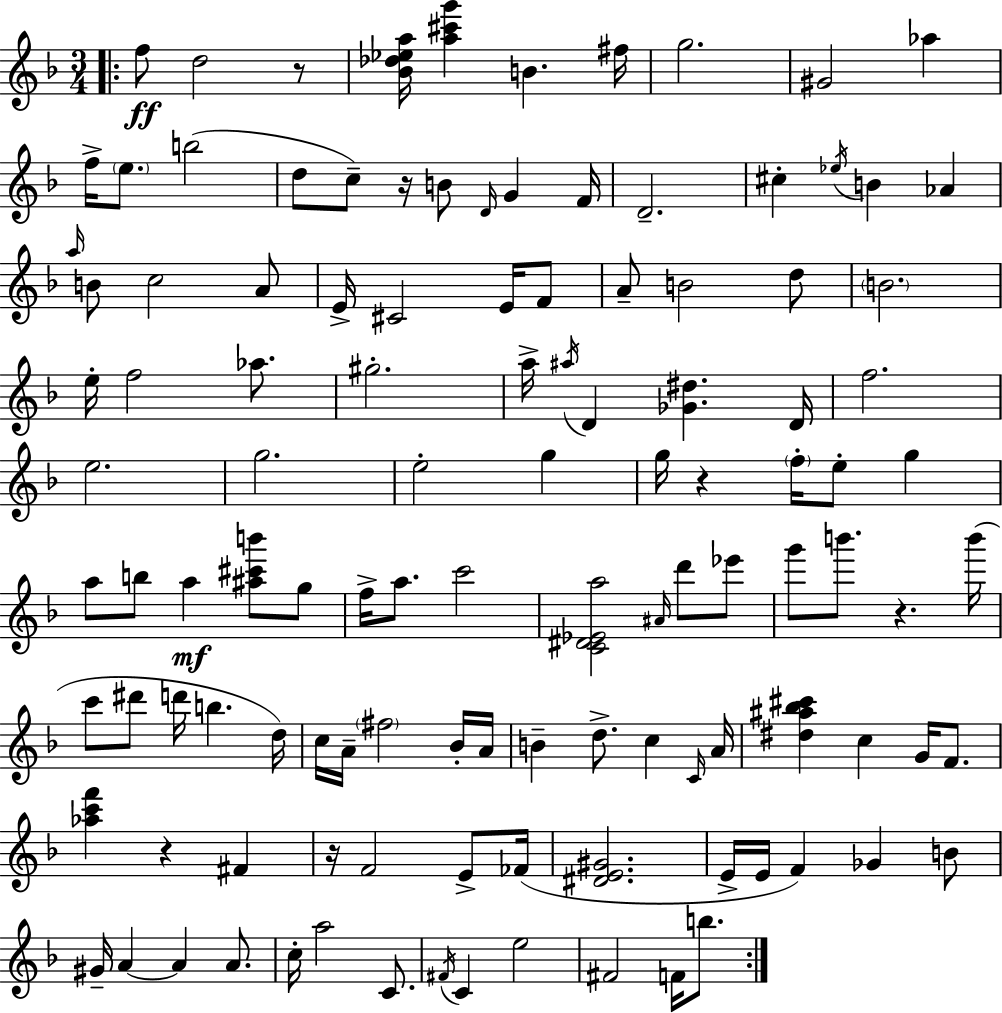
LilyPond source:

{
  \clef treble
  \numericTimeSignature
  \time 3/4
  \key f \major
  \repeat volta 2 { \bar ".|:" f''8\ff d''2 r8 | <bes' des'' ees'' a''>16 <a'' cis''' g'''>4 b'4. fis''16 | g''2. | gis'2 aes''4 | \break f''16-> \parenthesize e''8. b''2( | d''8 c''8--) r16 b'8 \grace { d'16 } g'4 f'16 | d'2.-- | cis''4-. \acciaccatura { ees''16 } b'4 aes'4 | \break \grace { a''16 } b'8 c''2 a'8 | e'16-> cis'2 e'16 f'8 | a'8-- b'2 d''8 | \parenthesize b'2. | \break e''16-. f''2 aes''8. | gis''2.-. | a''16-> \acciaccatura { ais''16 } d'4 <ges' dis''>4. d'16 | f''2. | \break e''2. | g''2. | e''2-. g''4 | g''16 r4 \parenthesize f''16-. e''8-. g''4 | \break a''8 b''8 a''4\mf <ais'' cis''' b'''>8 g''8 | f''16-> a''8. c'''2 | <c' dis' ees' a''>2 \grace { ais'16 } d'''8 ees'''8 | g'''8 b'''8. r4. b'''16( | \break c'''8 dis'''8 d'''16 b''4. d''16) | c''16 a'16-- \parenthesize fis''2 bes'16-. a'16 | b'4-- d''8.-> c''4 \grace { c'16 } a'16 | <dis'' ais'' bes'' cis'''>4 c''4 g'16 f'8. | \break <aes'' c''' f'''>4 r4 fis'4 | r16 f'2 e'8-> fes'16( | <dis' e' gis'>2. | e'16-> e'16 f'4) ges'4 b'8 | \break gis'16-- a'4~ a'4 a'8. | c''16-. a''2 c'8. | \acciaccatura { fis'16 } c'4 e''2 | fis'2 f'16 b''8. | \break }
}